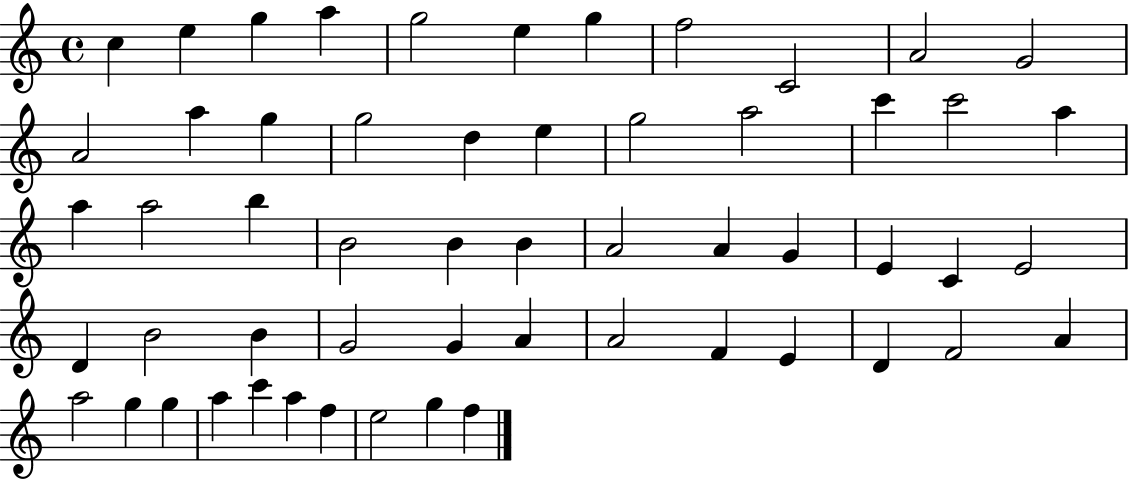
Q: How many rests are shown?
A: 0